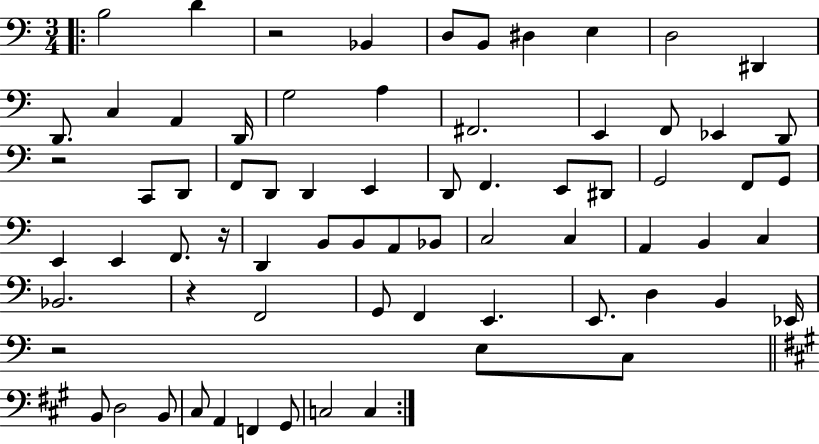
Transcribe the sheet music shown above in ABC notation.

X:1
T:
M:3/4
L:1/8
K:C clef=bass
|: B,4 D2 | z4 _B,,2 | D, B,, ^D,2 E,2 | D,4 ^D,,2 |
D,,3/2 C,2 A,,2 D,,/2 | G,4 A,2 | ^F,,6 | E,,2 F,, _E,,2 D,, |
z4 C,, D,, | F,, D,, D,,2 E,,2 | D,, F,,3 E,, ^D,, | G,,4 F,, G,, |
E,,2 E,,2 F,,3/2 z/2 | D,,2 B,, B,, A,, _B,, | C,4 C,2 | A,,2 B,,2 C,2 |
_B,,6 | z2 F,,4 | G,, F,,2 E,,3 | E,,3/2 D,2 B,,2 _E,,/2 |
z4 E, C, ||
K:A clef=bass
B,, D,4 B,, | C, A,,2 =F,,2 G,, | =C,4 =C,2 :|